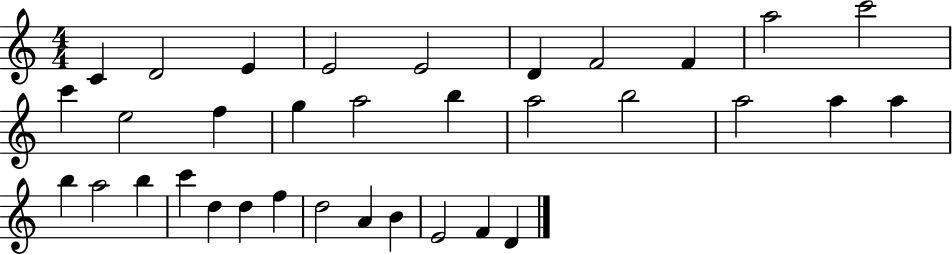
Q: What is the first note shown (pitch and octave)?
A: C4